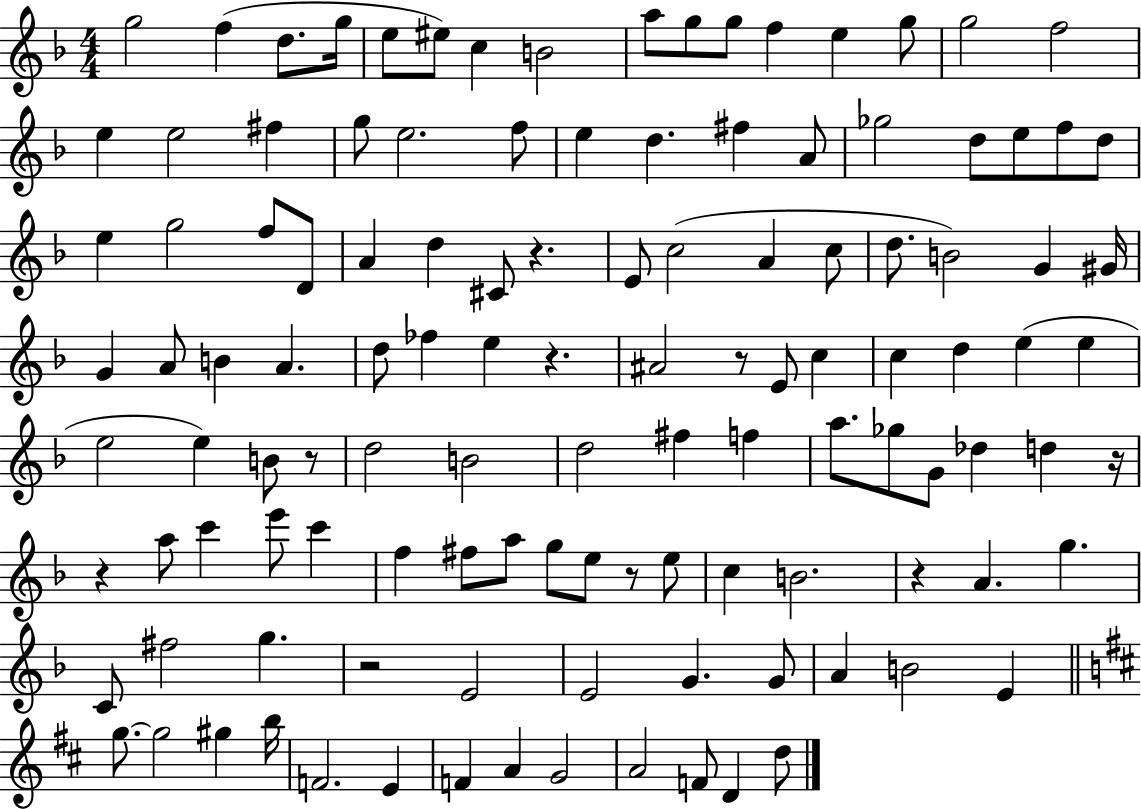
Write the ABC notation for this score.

X:1
T:
M:4/4
L:1/8
K:F
g4 (f2 d3/2 g/2 | e ^e) c2 =B4 | a g g f2 e2 g | g4 f4 |
e2 e4 ^f2 | g e6 f | e2 d3 ^f2 A | _g4 d e f d |
e2 g4 f D | A2 d2 ^C z3 | E (c4 A2 c | d3/2 =B4) G2 ^G/2 |
G2 A =B2 A3 | d _f2 e2 z3 | ^A4 z E c2 | c2 d2 (e2 e2 |
e4 e2) =B z | d4 =B4 | d4 ^f2 =f2 | a3/2 _g =G _d2 =d2 z/2 |
z2 a c'2 e' c'2 | f2 ^f a g e z e | c2 =B6 | z2 A3 g3 |
C ^f4 g3 | z4 E4 | E4 G3 G | A2 =B4 E2 ||
K:D
g3/2- g4 ^g2 b/2 | =F6 E2 | =F2 A2 G4 | A4 =F D2 d |]